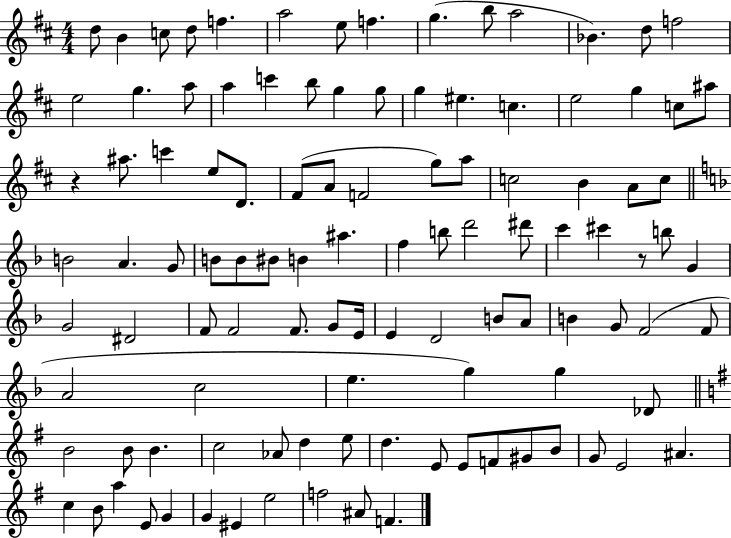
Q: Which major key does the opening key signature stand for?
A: D major